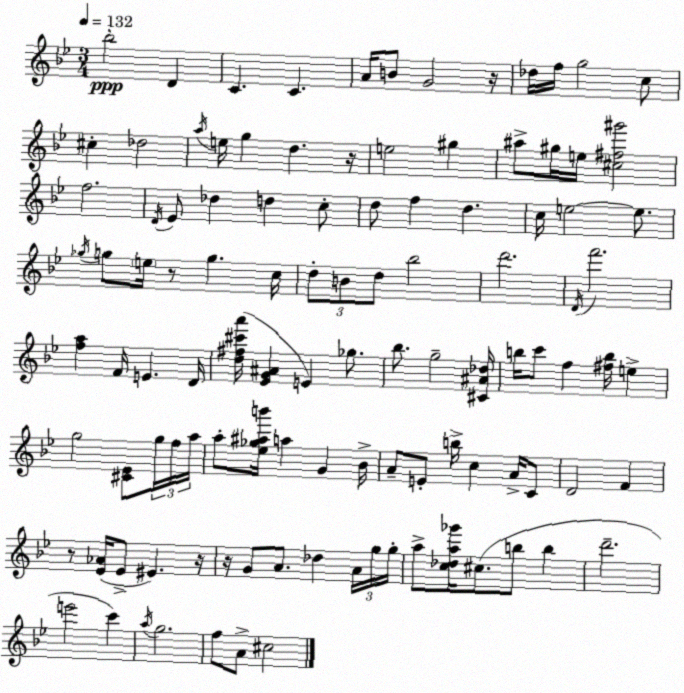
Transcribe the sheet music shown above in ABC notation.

X:1
T:
M:3/4
L:1/8
Q:1/4=132
K:Bb
!ppp!.b4 D2 | C3 C3 | A/2 =B G4 z/2 | _d/2 f/2 g4 c |
.^c2 _d4 | {/a/2} =e/2 g2 d3 z/2 | =e4 ^g2 | !accent!^a ^g/2 =e/2 [^c^f^g']4 |
f6 | {/D/2} E _d2 =d2 .c | d f2 d3 | c/2 =e4- =e3/2 |
{/_g/2} =g =e/2 z =g3 c/2 | (3.d =B d _b4 | d'6 | {/D/2} f'6 |
[fa]2 F/2 =E3 D/2 | ([d^f^c'a']/2 [EG^A]2 =E2) _g3/2 | b3/2 !tenuto!g4 [^C^A_d]/2 | =b/2 c' f2 [^f=b]/2 !accent!=e2 |
g4 [^CE] (3g/2 f/2 a/2 | .a [e_g^a=b']/2 =a2 =G2 !accent!_B/2 | !tenuto!A .=E !accent!=b/2 c2 !accent!A/2 C | D4 F2 |
z ([E_A]/2 !accent!E ^E3) z/2 | z/2 G A3/2 _d2 (3A/2 g/2 .g/2 | !accent!a [c_da_g']/2 (^c3/2 =b =b2 | !tenuto!d'6 |
=e'4 c'2) | {/a/2} g6 | f !accent!A ^c4 |]